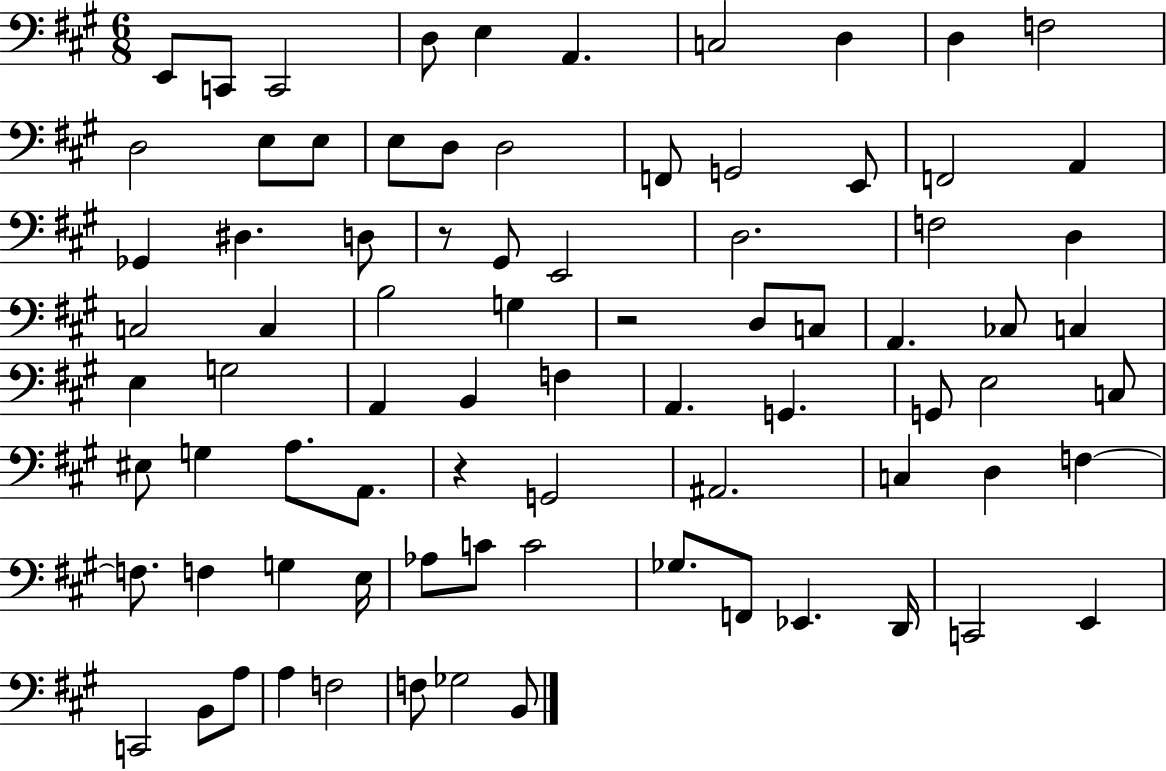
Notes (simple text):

E2/e C2/e C2/h D3/e E3/q A2/q. C3/h D3/q D3/q F3/h D3/h E3/e E3/e E3/e D3/e D3/h F2/e G2/h E2/e F2/h A2/q Gb2/q D#3/q. D3/e R/e G#2/e E2/h D3/h. F3/h D3/q C3/h C3/q B3/h G3/q R/h D3/e C3/e A2/q. Cb3/e C3/q E3/q G3/h A2/q B2/q F3/q A2/q. G2/q. G2/e E3/h C3/e E#3/e G3/q A3/e. A2/e. R/q G2/h A#2/h. C3/q D3/q F3/q F3/e. F3/q G3/q E3/s Ab3/e C4/e C4/h Gb3/e. F2/e Eb2/q. D2/s C2/h E2/q C2/h B2/e A3/e A3/q F3/h F3/e Gb3/h B2/e